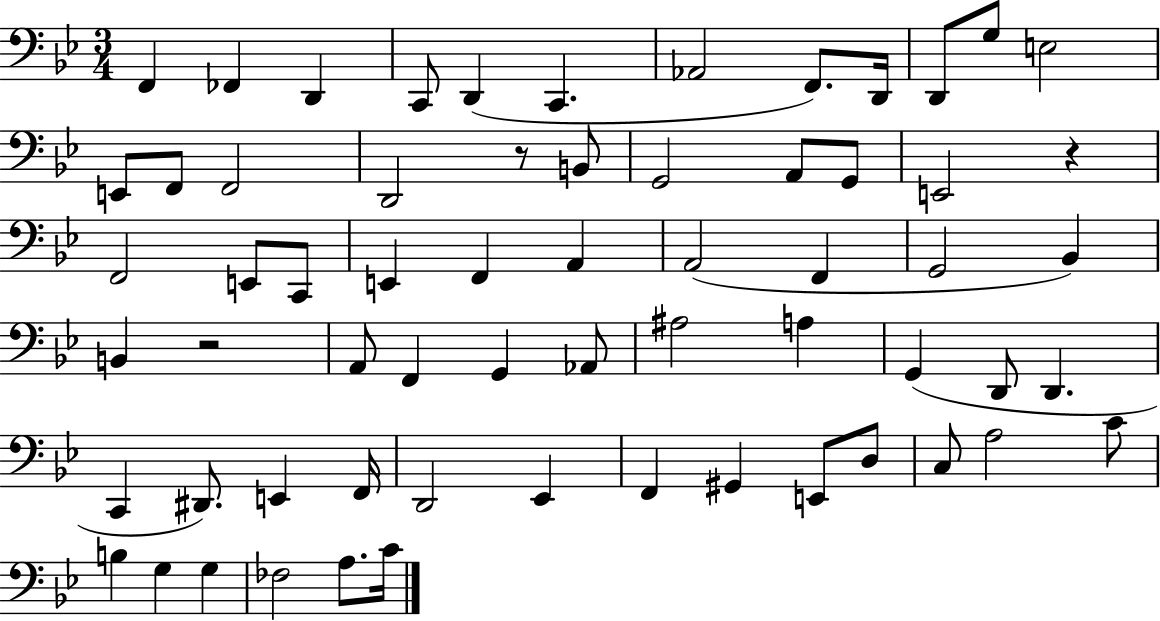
{
  \clef bass
  \numericTimeSignature
  \time 3/4
  \key bes \major
  f,4 fes,4 d,4 | c,8 d,4( c,4. | aes,2 f,8.) d,16 | d,8 g8 e2 | \break e,8 f,8 f,2 | d,2 r8 b,8 | g,2 a,8 g,8 | e,2 r4 | \break f,2 e,8 c,8 | e,4 f,4 a,4 | a,2( f,4 | g,2 bes,4) | \break b,4 r2 | a,8 f,4 g,4 aes,8 | ais2 a4 | g,4( d,8 d,4. | \break c,4 dis,8.) e,4 f,16 | d,2 ees,4 | f,4 gis,4 e,8 d8 | c8 a2 c'8 | \break b4 g4 g4 | fes2 a8. c'16 | \bar "|."
}